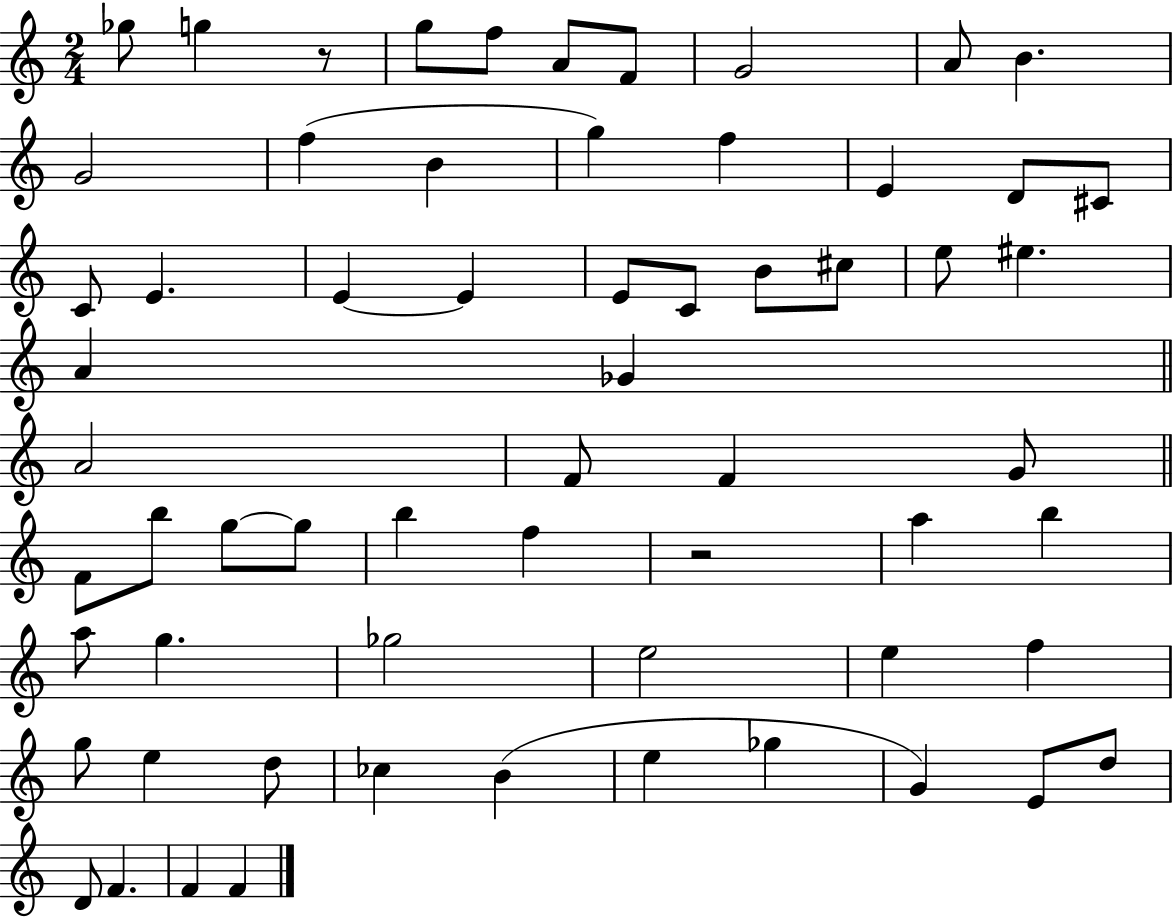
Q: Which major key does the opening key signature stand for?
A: C major